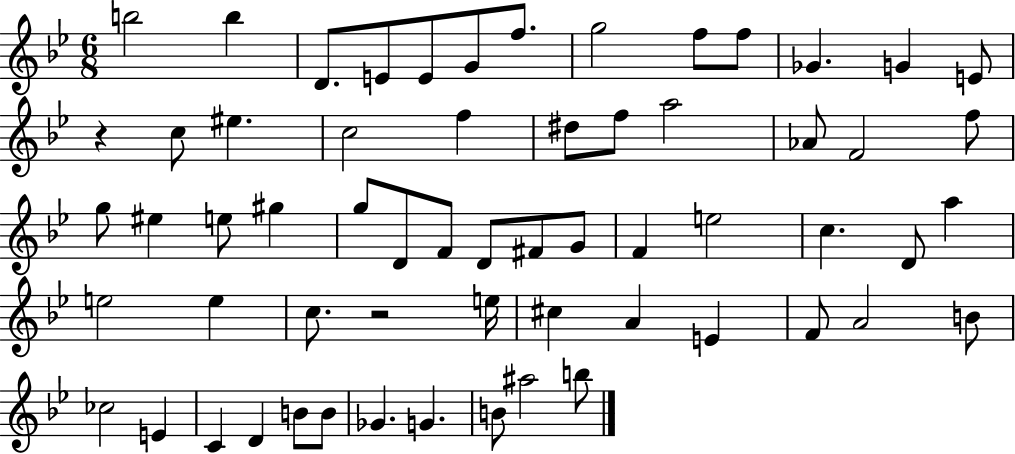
B5/h B5/q D4/e. E4/e E4/e G4/e F5/e. G5/h F5/e F5/e Gb4/q. G4/q E4/e R/q C5/e E#5/q. C5/h F5/q D#5/e F5/e A5/h Ab4/e F4/h F5/e G5/e E#5/q E5/e G#5/q G5/e D4/e F4/e D4/e F#4/e G4/e F4/q E5/h C5/q. D4/e A5/q E5/h E5/q C5/e. R/h E5/s C#5/q A4/q E4/q F4/e A4/h B4/e Cb5/h E4/q C4/q D4/q B4/e B4/e Gb4/q. G4/q. B4/e A#5/h B5/e